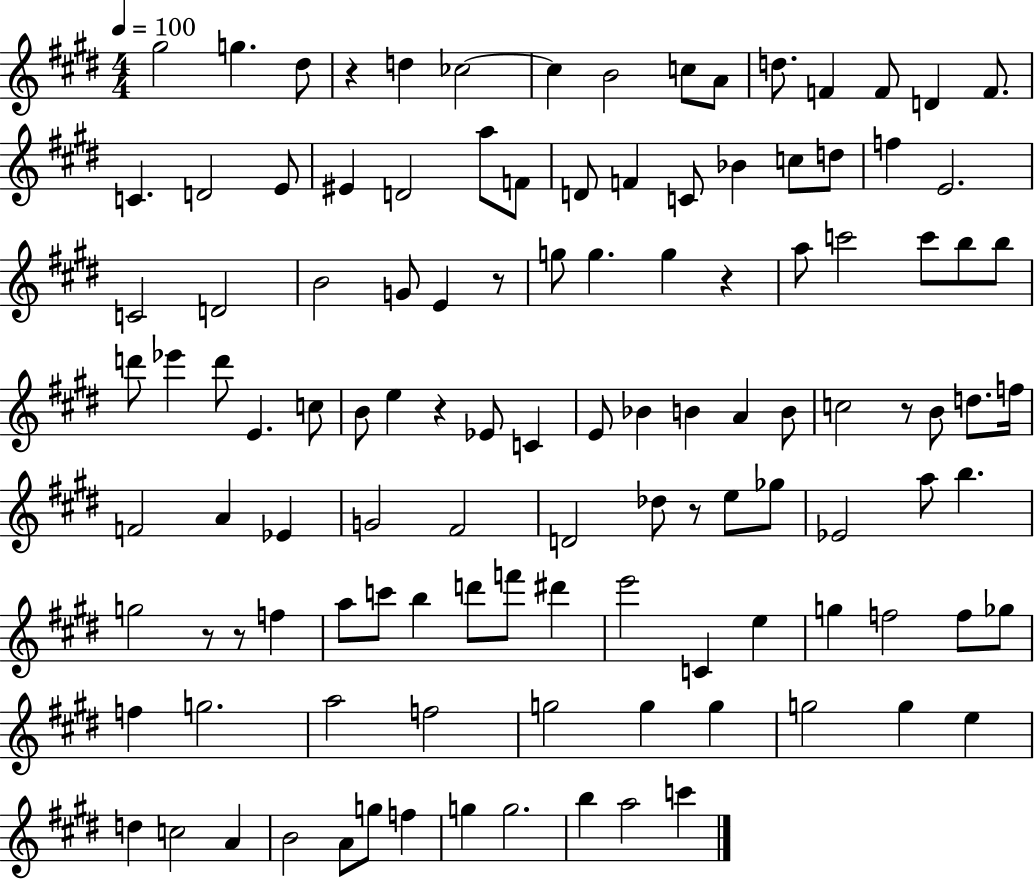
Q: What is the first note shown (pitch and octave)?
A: G#5